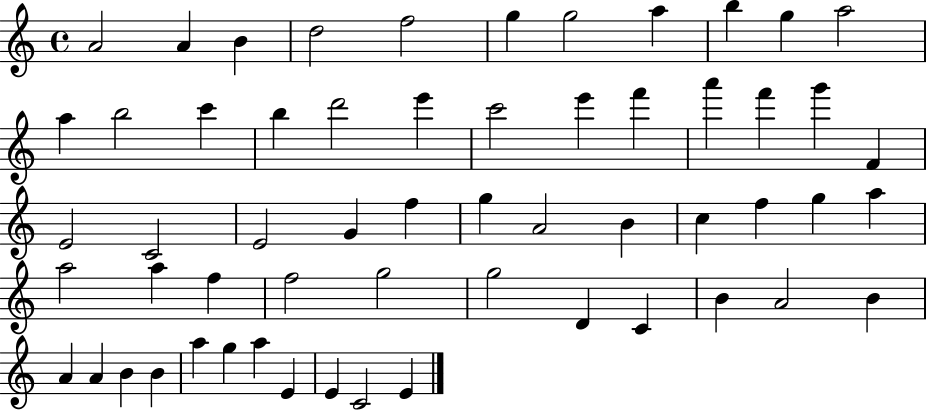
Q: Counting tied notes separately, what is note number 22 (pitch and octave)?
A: F6